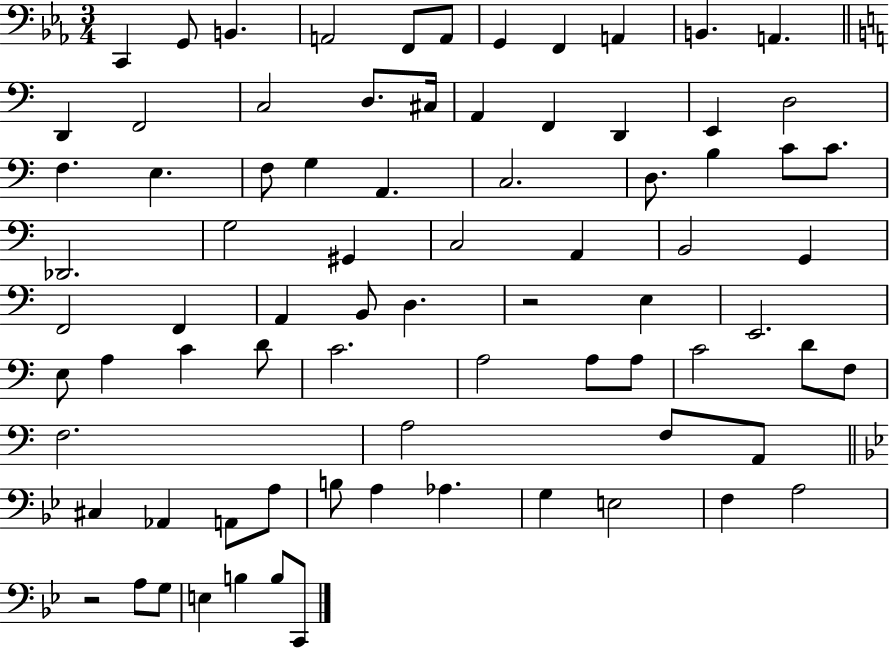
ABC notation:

X:1
T:
M:3/4
L:1/8
K:Eb clef=bass
C,,2 G,, =B,,3 | =A,,4 F,, =A,, | G,,2 F,,2 =A,,2 | =B,,3 =A,,3 ||
K:C clef=bass
D,,2 F,,4 | C,4 D,3/2 ^C,/2 | A,,2 F,,2 D,,2 | E,,2 D,4 |
F,3 E,3 | F, G,2 A,,3 | C,6 | D,3/2 B,2 C C3/2 |
_D,,6 | G,4 ^G,,2 | C,4 A,,2 | B,,4 G,,2 |
F,,4 F,,2 | A,,2 B,, D,3 | z4 E,2 | E,,6 |
E, A,2 C2 D | C6 | A,4 A, A, | C4 D F, |
F,6 | A,4 F, A,, ||
K:Gm clef=bass
^C,2 _A,,2 =A,, =A, | =B, A,2 _A,3 | G,2 =E,4 | F,2 A,4 |
z4 A, G, | =E,2 =B,2 =B, C,, |]